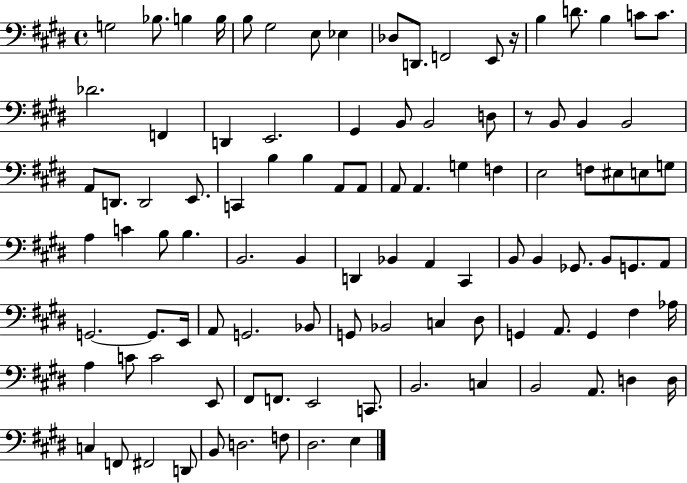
G3/h Bb3/e. B3/q B3/s B3/e G#3/h E3/e Eb3/q Db3/e D2/e. F2/h E2/e R/s B3/q D4/e. B3/q C4/e C4/e. Db4/h. F2/q D2/q E2/h. G#2/q B2/e B2/h D3/e R/e B2/e B2/q B2/h A2/e D2/e. D2/h E2/e. C2/q B3/q B3/q A2/e A2/e A2/e A2/q. G3/q F3/q E3/h F3/e E#3/e E3/e G3/e A3/q C4/q B3/e B3/q. B2/h. B2/q D2/q Bb2/q A2/q C#2/q B2/e B2/q Gb2/e. B2/e G2/e. A2/e G2/h. G2/e. E2/s A2/e G2/h. Bb2/e G2/e Bb2/h C3/q D#3/e G2/q A2/e. G2/q F#3/q Ab3/s A3/q C4/e C4/h E2/e F#2/e F2/e. E2/h C2/e. B2/h. C3/q B2/h A2/e. D3/q D3/s C3/q F2/e F#2/h D2/e B2/e D3/h. F3/e D#3/h. E3/q